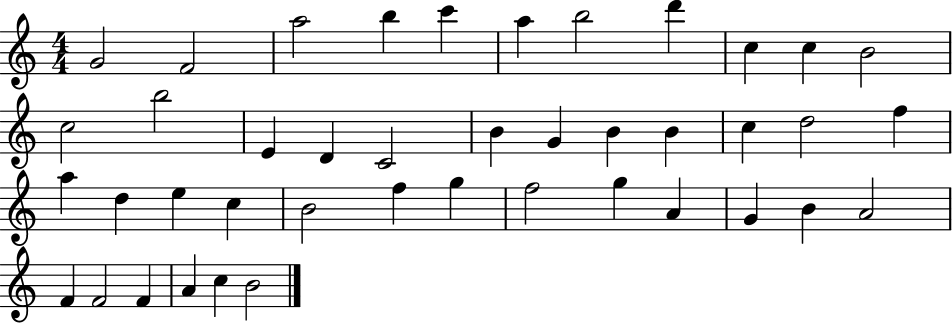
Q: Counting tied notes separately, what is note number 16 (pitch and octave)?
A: C4